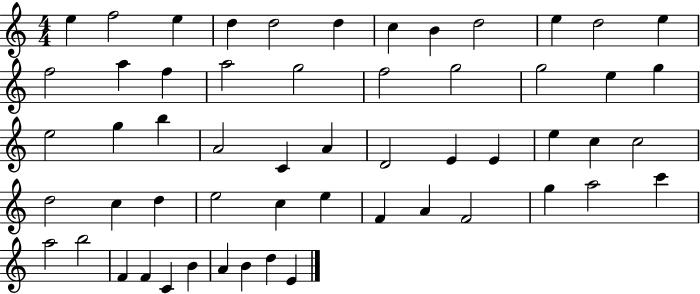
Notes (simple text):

E5/q F5/h E5/q D5/q D5/h D5/q C5/q B4/q D5/h E5/q D5/h E5/q F5/h A5/q F5/q A5/h G5/h F5/h G5/h G5/h E5/q G5/q E5/h G5/q B5/q A4/h C4/q A4/q D4/h E4/q E4/q E5/q C5/q C5/h D5/h C5/q D5/q E5/h C5/q E5/q F4/q A4/q F4/h G5/q A5/h C6/q A5/h B5/h F4/q F4/q C4/q B4/q A4/q B4/q D5/q E4/q